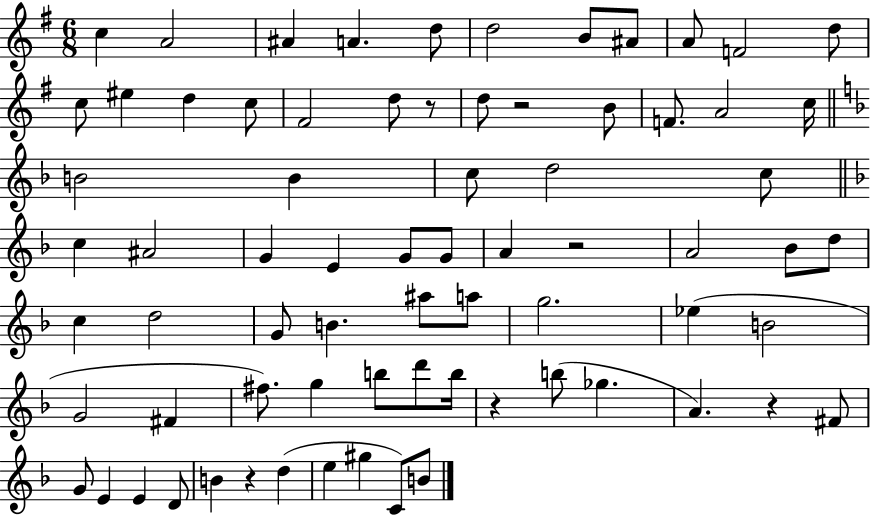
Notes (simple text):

C5/q A4/h A#4/q A4/q. D5/e D5/h B4/e A#4/e A4/e F4/h D5/e C5/e E#5/q D5/q C5/e F#4/h D5/e R/e D5/e R/h B4/e F4/e. A4/h C5/s B4/h B4/q C5/e D5/h C5/e C5/q A#4/h G4/q E4/q G4/e G4/e A4/q R/h A4/h Bb4/e D5/e C5/q D5/h G4/e B4/q. A#5/e A5/e G5/h. Eb5/q B4/h G4/h F#4/q F#5/e. G5/q B5/e D6/e B5/s R/q B5/e Gb5/q. A4/q. R/q F#4/e G4/e E4/q E4/q D4/e B4/q R/q D5/q E5/q G#5/q C4/e B4/e